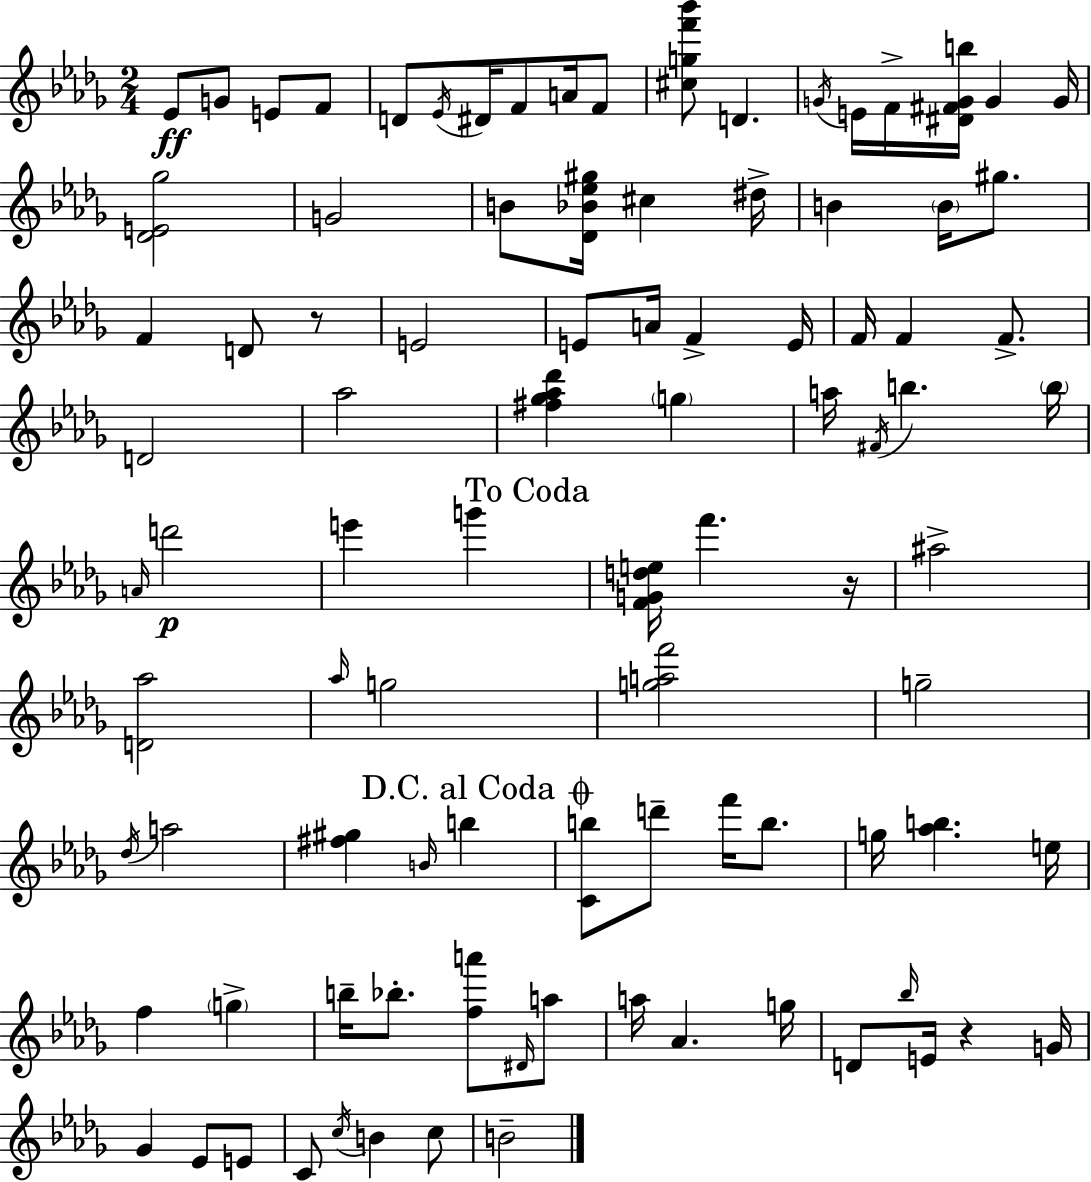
{
  \clef treble
  \numericTimeSignature
  \time 2/4
  \key bes \minor
  ees'8\ff g'8 e'8 f'8 | d'8 \acciaccatura { ees'16 } dis'16 f'8 a'16 f'8 | <cis'' g'' f''' bes'''>8 d'4. | \acciaccatura { g'16 } e'16 f'16-> <dis' fis' g' b''>16 g'4 g'16 | \break <des' e' ges''>2 | g'2 | b'8 <des' bes' ees'' gis''>16 cis''4 dis''16-> | b'4 \parenthesize b'16 gis''8. | \break f'4 d'8 r8 | e'2 | e'8 a'16 f'4-> e'16 | f'16 f'4 f'8.-> | \break d'2 | aes''2 | <fis'' ges'' aes'' des'''>4 \parenthesize g''4 | a''16 \acciaccatura { fis'16 } b''4. \parenthesize b''16 | \break \grace { a'16 } d'''2\p | e'''4 g'''4 | \once \override Score.RehearsalMark.break-visibility = #begin-of-line-invisible \once \override Score.RehearsalMark.self-alignment-X = #RIGHT \mark "To Coda" <f' g' d'' e''>16 f'''4. r16 | ais''2-> | \break <d' aes''>2 | \grace { aes''16 } g''2 | <g'' a'' f'''>2 | g''2-- | \break \acciaccatura { des''16 } a''2 | <fis'' gis''>4 \grace { b'16 } b''4 | \once \override Score.RehearsalMark.break-visibility = #begin-of-line-invisible \once \override Score.RehearsalMark.self-alignment-X = #RIGHT \mark "D.C. al Coda" <>^\markup { \musicglyph "scripts.coda" } <c' b''>8 d'''8-- f'''16 b''8. | g''16 <aes'' b''>4. e''16 | \break f''4 \parenthesize g''4-> | b''16-- bes''8.-. <f'' a'''>8 \grace { dis'16 } a''8 | a''16 aes'4. g''16 | d'8 \grace { bes''16 } e'16 r4 g'16 | \break ges'4 ees'8 e'8 | c'8 \acciaccatura { c''16 } b'4 c''8 | b'2-- | \bar "|."
}